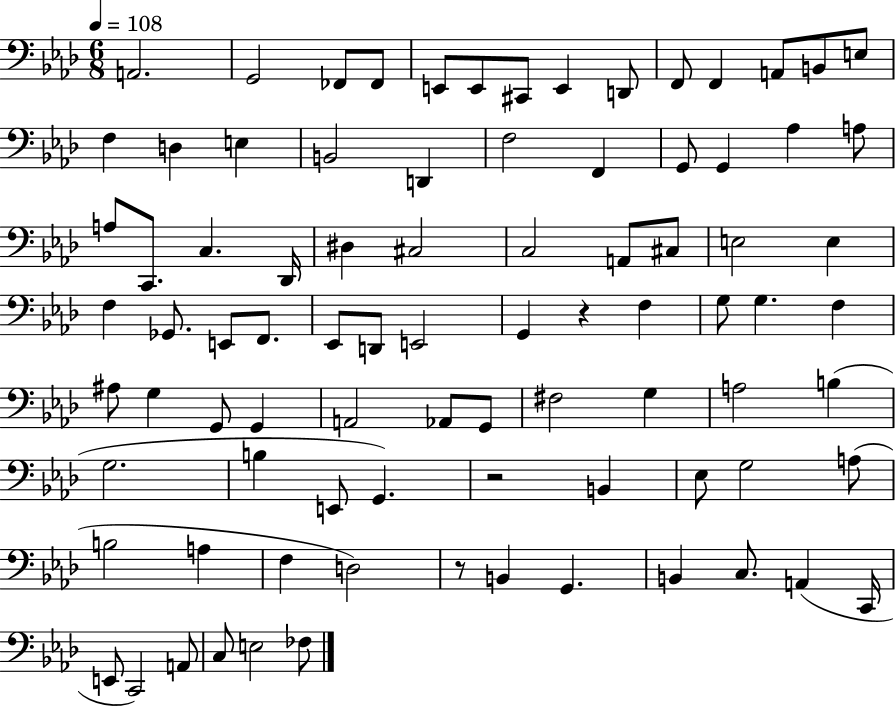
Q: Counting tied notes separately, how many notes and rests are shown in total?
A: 86